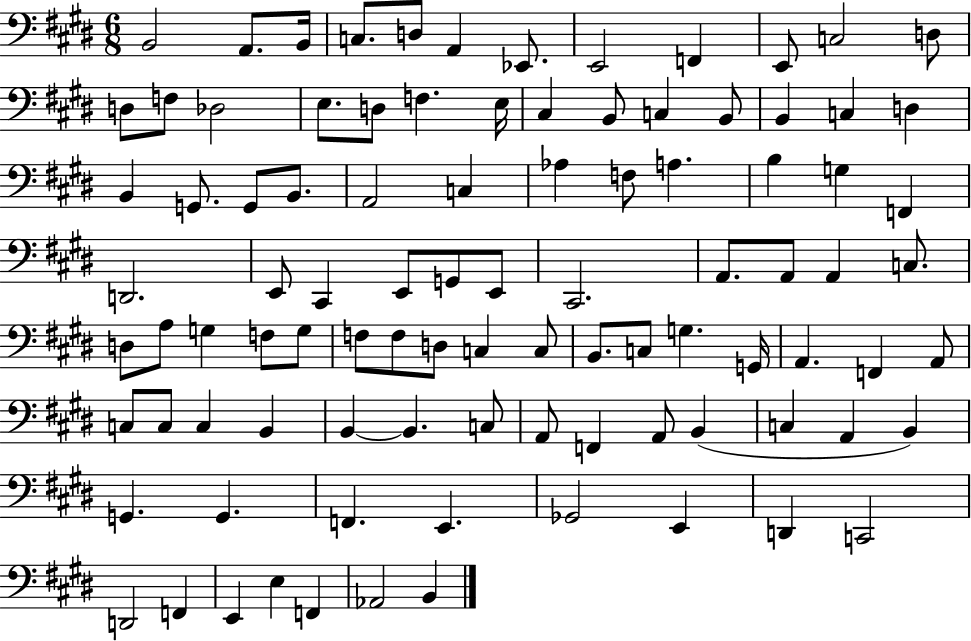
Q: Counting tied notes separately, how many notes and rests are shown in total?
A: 95